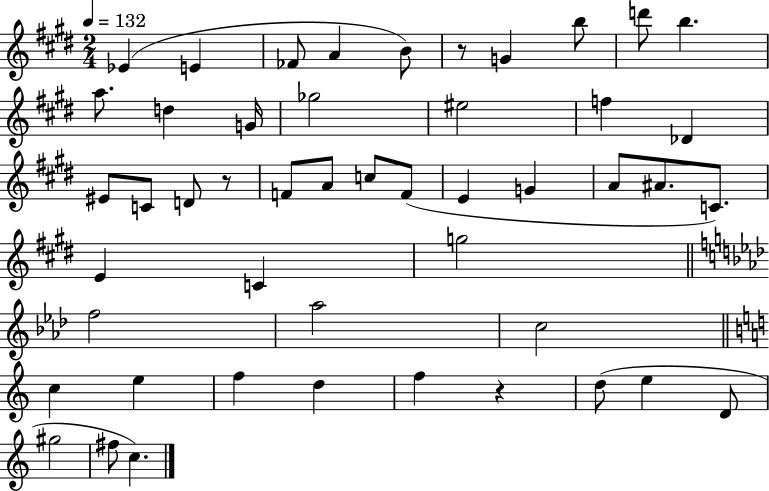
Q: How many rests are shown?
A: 3